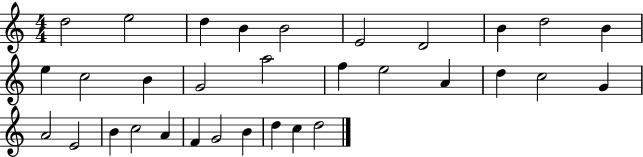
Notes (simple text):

D5/h E5/h D5/q B4/q B4/h E4/h D4/h B4/q D5/h B4/q E5/q C5/h B4/q G4/h A5/h F5/q E5/h A4/q D5/q C5/h G4/q A4/h E4/h B4/q C5/h A4/q F4/q G4/h B4/q D5/q C5/q D5/h